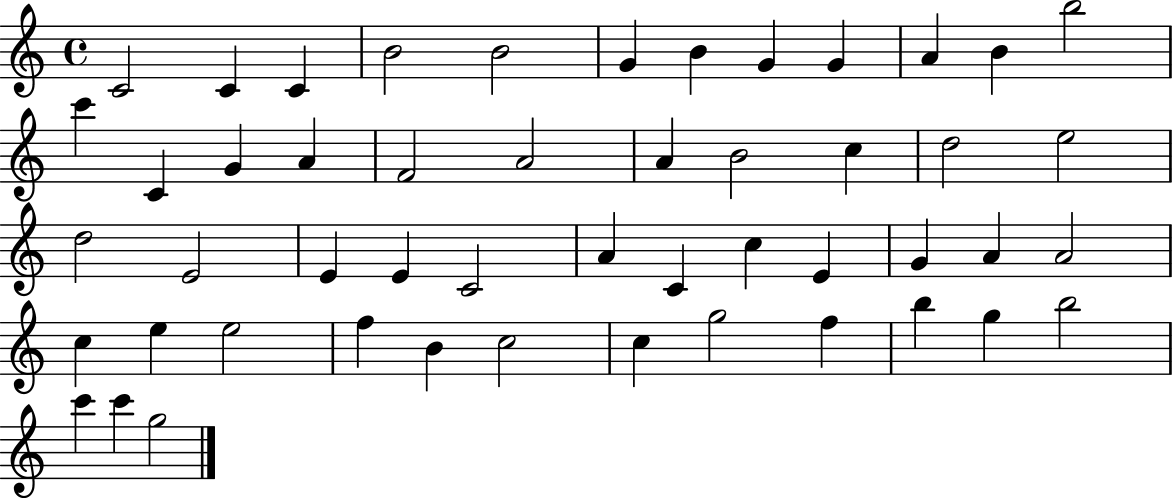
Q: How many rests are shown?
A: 0